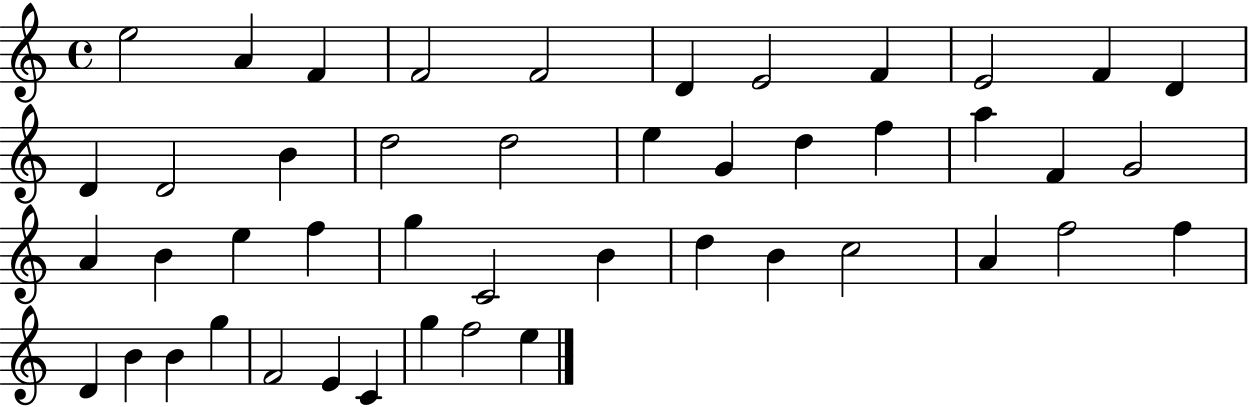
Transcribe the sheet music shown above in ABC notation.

X:1
T:
M:C
L:1/8
K:C
e4 A2 F2 | F4 F4 | D2 E4 F2 | E4 F2 D2 |
D2 D4 B2 | d4 d4 | e2 G2 d2 f2 | a2 F2 G4 |
A2 B2 e2 f2 | g2 C4 B2 | d2 B2 c4 | A2 f4 f2 |
D2 B2 B2 g2 | F4 E2 C2 | g2 f4 e2 |]